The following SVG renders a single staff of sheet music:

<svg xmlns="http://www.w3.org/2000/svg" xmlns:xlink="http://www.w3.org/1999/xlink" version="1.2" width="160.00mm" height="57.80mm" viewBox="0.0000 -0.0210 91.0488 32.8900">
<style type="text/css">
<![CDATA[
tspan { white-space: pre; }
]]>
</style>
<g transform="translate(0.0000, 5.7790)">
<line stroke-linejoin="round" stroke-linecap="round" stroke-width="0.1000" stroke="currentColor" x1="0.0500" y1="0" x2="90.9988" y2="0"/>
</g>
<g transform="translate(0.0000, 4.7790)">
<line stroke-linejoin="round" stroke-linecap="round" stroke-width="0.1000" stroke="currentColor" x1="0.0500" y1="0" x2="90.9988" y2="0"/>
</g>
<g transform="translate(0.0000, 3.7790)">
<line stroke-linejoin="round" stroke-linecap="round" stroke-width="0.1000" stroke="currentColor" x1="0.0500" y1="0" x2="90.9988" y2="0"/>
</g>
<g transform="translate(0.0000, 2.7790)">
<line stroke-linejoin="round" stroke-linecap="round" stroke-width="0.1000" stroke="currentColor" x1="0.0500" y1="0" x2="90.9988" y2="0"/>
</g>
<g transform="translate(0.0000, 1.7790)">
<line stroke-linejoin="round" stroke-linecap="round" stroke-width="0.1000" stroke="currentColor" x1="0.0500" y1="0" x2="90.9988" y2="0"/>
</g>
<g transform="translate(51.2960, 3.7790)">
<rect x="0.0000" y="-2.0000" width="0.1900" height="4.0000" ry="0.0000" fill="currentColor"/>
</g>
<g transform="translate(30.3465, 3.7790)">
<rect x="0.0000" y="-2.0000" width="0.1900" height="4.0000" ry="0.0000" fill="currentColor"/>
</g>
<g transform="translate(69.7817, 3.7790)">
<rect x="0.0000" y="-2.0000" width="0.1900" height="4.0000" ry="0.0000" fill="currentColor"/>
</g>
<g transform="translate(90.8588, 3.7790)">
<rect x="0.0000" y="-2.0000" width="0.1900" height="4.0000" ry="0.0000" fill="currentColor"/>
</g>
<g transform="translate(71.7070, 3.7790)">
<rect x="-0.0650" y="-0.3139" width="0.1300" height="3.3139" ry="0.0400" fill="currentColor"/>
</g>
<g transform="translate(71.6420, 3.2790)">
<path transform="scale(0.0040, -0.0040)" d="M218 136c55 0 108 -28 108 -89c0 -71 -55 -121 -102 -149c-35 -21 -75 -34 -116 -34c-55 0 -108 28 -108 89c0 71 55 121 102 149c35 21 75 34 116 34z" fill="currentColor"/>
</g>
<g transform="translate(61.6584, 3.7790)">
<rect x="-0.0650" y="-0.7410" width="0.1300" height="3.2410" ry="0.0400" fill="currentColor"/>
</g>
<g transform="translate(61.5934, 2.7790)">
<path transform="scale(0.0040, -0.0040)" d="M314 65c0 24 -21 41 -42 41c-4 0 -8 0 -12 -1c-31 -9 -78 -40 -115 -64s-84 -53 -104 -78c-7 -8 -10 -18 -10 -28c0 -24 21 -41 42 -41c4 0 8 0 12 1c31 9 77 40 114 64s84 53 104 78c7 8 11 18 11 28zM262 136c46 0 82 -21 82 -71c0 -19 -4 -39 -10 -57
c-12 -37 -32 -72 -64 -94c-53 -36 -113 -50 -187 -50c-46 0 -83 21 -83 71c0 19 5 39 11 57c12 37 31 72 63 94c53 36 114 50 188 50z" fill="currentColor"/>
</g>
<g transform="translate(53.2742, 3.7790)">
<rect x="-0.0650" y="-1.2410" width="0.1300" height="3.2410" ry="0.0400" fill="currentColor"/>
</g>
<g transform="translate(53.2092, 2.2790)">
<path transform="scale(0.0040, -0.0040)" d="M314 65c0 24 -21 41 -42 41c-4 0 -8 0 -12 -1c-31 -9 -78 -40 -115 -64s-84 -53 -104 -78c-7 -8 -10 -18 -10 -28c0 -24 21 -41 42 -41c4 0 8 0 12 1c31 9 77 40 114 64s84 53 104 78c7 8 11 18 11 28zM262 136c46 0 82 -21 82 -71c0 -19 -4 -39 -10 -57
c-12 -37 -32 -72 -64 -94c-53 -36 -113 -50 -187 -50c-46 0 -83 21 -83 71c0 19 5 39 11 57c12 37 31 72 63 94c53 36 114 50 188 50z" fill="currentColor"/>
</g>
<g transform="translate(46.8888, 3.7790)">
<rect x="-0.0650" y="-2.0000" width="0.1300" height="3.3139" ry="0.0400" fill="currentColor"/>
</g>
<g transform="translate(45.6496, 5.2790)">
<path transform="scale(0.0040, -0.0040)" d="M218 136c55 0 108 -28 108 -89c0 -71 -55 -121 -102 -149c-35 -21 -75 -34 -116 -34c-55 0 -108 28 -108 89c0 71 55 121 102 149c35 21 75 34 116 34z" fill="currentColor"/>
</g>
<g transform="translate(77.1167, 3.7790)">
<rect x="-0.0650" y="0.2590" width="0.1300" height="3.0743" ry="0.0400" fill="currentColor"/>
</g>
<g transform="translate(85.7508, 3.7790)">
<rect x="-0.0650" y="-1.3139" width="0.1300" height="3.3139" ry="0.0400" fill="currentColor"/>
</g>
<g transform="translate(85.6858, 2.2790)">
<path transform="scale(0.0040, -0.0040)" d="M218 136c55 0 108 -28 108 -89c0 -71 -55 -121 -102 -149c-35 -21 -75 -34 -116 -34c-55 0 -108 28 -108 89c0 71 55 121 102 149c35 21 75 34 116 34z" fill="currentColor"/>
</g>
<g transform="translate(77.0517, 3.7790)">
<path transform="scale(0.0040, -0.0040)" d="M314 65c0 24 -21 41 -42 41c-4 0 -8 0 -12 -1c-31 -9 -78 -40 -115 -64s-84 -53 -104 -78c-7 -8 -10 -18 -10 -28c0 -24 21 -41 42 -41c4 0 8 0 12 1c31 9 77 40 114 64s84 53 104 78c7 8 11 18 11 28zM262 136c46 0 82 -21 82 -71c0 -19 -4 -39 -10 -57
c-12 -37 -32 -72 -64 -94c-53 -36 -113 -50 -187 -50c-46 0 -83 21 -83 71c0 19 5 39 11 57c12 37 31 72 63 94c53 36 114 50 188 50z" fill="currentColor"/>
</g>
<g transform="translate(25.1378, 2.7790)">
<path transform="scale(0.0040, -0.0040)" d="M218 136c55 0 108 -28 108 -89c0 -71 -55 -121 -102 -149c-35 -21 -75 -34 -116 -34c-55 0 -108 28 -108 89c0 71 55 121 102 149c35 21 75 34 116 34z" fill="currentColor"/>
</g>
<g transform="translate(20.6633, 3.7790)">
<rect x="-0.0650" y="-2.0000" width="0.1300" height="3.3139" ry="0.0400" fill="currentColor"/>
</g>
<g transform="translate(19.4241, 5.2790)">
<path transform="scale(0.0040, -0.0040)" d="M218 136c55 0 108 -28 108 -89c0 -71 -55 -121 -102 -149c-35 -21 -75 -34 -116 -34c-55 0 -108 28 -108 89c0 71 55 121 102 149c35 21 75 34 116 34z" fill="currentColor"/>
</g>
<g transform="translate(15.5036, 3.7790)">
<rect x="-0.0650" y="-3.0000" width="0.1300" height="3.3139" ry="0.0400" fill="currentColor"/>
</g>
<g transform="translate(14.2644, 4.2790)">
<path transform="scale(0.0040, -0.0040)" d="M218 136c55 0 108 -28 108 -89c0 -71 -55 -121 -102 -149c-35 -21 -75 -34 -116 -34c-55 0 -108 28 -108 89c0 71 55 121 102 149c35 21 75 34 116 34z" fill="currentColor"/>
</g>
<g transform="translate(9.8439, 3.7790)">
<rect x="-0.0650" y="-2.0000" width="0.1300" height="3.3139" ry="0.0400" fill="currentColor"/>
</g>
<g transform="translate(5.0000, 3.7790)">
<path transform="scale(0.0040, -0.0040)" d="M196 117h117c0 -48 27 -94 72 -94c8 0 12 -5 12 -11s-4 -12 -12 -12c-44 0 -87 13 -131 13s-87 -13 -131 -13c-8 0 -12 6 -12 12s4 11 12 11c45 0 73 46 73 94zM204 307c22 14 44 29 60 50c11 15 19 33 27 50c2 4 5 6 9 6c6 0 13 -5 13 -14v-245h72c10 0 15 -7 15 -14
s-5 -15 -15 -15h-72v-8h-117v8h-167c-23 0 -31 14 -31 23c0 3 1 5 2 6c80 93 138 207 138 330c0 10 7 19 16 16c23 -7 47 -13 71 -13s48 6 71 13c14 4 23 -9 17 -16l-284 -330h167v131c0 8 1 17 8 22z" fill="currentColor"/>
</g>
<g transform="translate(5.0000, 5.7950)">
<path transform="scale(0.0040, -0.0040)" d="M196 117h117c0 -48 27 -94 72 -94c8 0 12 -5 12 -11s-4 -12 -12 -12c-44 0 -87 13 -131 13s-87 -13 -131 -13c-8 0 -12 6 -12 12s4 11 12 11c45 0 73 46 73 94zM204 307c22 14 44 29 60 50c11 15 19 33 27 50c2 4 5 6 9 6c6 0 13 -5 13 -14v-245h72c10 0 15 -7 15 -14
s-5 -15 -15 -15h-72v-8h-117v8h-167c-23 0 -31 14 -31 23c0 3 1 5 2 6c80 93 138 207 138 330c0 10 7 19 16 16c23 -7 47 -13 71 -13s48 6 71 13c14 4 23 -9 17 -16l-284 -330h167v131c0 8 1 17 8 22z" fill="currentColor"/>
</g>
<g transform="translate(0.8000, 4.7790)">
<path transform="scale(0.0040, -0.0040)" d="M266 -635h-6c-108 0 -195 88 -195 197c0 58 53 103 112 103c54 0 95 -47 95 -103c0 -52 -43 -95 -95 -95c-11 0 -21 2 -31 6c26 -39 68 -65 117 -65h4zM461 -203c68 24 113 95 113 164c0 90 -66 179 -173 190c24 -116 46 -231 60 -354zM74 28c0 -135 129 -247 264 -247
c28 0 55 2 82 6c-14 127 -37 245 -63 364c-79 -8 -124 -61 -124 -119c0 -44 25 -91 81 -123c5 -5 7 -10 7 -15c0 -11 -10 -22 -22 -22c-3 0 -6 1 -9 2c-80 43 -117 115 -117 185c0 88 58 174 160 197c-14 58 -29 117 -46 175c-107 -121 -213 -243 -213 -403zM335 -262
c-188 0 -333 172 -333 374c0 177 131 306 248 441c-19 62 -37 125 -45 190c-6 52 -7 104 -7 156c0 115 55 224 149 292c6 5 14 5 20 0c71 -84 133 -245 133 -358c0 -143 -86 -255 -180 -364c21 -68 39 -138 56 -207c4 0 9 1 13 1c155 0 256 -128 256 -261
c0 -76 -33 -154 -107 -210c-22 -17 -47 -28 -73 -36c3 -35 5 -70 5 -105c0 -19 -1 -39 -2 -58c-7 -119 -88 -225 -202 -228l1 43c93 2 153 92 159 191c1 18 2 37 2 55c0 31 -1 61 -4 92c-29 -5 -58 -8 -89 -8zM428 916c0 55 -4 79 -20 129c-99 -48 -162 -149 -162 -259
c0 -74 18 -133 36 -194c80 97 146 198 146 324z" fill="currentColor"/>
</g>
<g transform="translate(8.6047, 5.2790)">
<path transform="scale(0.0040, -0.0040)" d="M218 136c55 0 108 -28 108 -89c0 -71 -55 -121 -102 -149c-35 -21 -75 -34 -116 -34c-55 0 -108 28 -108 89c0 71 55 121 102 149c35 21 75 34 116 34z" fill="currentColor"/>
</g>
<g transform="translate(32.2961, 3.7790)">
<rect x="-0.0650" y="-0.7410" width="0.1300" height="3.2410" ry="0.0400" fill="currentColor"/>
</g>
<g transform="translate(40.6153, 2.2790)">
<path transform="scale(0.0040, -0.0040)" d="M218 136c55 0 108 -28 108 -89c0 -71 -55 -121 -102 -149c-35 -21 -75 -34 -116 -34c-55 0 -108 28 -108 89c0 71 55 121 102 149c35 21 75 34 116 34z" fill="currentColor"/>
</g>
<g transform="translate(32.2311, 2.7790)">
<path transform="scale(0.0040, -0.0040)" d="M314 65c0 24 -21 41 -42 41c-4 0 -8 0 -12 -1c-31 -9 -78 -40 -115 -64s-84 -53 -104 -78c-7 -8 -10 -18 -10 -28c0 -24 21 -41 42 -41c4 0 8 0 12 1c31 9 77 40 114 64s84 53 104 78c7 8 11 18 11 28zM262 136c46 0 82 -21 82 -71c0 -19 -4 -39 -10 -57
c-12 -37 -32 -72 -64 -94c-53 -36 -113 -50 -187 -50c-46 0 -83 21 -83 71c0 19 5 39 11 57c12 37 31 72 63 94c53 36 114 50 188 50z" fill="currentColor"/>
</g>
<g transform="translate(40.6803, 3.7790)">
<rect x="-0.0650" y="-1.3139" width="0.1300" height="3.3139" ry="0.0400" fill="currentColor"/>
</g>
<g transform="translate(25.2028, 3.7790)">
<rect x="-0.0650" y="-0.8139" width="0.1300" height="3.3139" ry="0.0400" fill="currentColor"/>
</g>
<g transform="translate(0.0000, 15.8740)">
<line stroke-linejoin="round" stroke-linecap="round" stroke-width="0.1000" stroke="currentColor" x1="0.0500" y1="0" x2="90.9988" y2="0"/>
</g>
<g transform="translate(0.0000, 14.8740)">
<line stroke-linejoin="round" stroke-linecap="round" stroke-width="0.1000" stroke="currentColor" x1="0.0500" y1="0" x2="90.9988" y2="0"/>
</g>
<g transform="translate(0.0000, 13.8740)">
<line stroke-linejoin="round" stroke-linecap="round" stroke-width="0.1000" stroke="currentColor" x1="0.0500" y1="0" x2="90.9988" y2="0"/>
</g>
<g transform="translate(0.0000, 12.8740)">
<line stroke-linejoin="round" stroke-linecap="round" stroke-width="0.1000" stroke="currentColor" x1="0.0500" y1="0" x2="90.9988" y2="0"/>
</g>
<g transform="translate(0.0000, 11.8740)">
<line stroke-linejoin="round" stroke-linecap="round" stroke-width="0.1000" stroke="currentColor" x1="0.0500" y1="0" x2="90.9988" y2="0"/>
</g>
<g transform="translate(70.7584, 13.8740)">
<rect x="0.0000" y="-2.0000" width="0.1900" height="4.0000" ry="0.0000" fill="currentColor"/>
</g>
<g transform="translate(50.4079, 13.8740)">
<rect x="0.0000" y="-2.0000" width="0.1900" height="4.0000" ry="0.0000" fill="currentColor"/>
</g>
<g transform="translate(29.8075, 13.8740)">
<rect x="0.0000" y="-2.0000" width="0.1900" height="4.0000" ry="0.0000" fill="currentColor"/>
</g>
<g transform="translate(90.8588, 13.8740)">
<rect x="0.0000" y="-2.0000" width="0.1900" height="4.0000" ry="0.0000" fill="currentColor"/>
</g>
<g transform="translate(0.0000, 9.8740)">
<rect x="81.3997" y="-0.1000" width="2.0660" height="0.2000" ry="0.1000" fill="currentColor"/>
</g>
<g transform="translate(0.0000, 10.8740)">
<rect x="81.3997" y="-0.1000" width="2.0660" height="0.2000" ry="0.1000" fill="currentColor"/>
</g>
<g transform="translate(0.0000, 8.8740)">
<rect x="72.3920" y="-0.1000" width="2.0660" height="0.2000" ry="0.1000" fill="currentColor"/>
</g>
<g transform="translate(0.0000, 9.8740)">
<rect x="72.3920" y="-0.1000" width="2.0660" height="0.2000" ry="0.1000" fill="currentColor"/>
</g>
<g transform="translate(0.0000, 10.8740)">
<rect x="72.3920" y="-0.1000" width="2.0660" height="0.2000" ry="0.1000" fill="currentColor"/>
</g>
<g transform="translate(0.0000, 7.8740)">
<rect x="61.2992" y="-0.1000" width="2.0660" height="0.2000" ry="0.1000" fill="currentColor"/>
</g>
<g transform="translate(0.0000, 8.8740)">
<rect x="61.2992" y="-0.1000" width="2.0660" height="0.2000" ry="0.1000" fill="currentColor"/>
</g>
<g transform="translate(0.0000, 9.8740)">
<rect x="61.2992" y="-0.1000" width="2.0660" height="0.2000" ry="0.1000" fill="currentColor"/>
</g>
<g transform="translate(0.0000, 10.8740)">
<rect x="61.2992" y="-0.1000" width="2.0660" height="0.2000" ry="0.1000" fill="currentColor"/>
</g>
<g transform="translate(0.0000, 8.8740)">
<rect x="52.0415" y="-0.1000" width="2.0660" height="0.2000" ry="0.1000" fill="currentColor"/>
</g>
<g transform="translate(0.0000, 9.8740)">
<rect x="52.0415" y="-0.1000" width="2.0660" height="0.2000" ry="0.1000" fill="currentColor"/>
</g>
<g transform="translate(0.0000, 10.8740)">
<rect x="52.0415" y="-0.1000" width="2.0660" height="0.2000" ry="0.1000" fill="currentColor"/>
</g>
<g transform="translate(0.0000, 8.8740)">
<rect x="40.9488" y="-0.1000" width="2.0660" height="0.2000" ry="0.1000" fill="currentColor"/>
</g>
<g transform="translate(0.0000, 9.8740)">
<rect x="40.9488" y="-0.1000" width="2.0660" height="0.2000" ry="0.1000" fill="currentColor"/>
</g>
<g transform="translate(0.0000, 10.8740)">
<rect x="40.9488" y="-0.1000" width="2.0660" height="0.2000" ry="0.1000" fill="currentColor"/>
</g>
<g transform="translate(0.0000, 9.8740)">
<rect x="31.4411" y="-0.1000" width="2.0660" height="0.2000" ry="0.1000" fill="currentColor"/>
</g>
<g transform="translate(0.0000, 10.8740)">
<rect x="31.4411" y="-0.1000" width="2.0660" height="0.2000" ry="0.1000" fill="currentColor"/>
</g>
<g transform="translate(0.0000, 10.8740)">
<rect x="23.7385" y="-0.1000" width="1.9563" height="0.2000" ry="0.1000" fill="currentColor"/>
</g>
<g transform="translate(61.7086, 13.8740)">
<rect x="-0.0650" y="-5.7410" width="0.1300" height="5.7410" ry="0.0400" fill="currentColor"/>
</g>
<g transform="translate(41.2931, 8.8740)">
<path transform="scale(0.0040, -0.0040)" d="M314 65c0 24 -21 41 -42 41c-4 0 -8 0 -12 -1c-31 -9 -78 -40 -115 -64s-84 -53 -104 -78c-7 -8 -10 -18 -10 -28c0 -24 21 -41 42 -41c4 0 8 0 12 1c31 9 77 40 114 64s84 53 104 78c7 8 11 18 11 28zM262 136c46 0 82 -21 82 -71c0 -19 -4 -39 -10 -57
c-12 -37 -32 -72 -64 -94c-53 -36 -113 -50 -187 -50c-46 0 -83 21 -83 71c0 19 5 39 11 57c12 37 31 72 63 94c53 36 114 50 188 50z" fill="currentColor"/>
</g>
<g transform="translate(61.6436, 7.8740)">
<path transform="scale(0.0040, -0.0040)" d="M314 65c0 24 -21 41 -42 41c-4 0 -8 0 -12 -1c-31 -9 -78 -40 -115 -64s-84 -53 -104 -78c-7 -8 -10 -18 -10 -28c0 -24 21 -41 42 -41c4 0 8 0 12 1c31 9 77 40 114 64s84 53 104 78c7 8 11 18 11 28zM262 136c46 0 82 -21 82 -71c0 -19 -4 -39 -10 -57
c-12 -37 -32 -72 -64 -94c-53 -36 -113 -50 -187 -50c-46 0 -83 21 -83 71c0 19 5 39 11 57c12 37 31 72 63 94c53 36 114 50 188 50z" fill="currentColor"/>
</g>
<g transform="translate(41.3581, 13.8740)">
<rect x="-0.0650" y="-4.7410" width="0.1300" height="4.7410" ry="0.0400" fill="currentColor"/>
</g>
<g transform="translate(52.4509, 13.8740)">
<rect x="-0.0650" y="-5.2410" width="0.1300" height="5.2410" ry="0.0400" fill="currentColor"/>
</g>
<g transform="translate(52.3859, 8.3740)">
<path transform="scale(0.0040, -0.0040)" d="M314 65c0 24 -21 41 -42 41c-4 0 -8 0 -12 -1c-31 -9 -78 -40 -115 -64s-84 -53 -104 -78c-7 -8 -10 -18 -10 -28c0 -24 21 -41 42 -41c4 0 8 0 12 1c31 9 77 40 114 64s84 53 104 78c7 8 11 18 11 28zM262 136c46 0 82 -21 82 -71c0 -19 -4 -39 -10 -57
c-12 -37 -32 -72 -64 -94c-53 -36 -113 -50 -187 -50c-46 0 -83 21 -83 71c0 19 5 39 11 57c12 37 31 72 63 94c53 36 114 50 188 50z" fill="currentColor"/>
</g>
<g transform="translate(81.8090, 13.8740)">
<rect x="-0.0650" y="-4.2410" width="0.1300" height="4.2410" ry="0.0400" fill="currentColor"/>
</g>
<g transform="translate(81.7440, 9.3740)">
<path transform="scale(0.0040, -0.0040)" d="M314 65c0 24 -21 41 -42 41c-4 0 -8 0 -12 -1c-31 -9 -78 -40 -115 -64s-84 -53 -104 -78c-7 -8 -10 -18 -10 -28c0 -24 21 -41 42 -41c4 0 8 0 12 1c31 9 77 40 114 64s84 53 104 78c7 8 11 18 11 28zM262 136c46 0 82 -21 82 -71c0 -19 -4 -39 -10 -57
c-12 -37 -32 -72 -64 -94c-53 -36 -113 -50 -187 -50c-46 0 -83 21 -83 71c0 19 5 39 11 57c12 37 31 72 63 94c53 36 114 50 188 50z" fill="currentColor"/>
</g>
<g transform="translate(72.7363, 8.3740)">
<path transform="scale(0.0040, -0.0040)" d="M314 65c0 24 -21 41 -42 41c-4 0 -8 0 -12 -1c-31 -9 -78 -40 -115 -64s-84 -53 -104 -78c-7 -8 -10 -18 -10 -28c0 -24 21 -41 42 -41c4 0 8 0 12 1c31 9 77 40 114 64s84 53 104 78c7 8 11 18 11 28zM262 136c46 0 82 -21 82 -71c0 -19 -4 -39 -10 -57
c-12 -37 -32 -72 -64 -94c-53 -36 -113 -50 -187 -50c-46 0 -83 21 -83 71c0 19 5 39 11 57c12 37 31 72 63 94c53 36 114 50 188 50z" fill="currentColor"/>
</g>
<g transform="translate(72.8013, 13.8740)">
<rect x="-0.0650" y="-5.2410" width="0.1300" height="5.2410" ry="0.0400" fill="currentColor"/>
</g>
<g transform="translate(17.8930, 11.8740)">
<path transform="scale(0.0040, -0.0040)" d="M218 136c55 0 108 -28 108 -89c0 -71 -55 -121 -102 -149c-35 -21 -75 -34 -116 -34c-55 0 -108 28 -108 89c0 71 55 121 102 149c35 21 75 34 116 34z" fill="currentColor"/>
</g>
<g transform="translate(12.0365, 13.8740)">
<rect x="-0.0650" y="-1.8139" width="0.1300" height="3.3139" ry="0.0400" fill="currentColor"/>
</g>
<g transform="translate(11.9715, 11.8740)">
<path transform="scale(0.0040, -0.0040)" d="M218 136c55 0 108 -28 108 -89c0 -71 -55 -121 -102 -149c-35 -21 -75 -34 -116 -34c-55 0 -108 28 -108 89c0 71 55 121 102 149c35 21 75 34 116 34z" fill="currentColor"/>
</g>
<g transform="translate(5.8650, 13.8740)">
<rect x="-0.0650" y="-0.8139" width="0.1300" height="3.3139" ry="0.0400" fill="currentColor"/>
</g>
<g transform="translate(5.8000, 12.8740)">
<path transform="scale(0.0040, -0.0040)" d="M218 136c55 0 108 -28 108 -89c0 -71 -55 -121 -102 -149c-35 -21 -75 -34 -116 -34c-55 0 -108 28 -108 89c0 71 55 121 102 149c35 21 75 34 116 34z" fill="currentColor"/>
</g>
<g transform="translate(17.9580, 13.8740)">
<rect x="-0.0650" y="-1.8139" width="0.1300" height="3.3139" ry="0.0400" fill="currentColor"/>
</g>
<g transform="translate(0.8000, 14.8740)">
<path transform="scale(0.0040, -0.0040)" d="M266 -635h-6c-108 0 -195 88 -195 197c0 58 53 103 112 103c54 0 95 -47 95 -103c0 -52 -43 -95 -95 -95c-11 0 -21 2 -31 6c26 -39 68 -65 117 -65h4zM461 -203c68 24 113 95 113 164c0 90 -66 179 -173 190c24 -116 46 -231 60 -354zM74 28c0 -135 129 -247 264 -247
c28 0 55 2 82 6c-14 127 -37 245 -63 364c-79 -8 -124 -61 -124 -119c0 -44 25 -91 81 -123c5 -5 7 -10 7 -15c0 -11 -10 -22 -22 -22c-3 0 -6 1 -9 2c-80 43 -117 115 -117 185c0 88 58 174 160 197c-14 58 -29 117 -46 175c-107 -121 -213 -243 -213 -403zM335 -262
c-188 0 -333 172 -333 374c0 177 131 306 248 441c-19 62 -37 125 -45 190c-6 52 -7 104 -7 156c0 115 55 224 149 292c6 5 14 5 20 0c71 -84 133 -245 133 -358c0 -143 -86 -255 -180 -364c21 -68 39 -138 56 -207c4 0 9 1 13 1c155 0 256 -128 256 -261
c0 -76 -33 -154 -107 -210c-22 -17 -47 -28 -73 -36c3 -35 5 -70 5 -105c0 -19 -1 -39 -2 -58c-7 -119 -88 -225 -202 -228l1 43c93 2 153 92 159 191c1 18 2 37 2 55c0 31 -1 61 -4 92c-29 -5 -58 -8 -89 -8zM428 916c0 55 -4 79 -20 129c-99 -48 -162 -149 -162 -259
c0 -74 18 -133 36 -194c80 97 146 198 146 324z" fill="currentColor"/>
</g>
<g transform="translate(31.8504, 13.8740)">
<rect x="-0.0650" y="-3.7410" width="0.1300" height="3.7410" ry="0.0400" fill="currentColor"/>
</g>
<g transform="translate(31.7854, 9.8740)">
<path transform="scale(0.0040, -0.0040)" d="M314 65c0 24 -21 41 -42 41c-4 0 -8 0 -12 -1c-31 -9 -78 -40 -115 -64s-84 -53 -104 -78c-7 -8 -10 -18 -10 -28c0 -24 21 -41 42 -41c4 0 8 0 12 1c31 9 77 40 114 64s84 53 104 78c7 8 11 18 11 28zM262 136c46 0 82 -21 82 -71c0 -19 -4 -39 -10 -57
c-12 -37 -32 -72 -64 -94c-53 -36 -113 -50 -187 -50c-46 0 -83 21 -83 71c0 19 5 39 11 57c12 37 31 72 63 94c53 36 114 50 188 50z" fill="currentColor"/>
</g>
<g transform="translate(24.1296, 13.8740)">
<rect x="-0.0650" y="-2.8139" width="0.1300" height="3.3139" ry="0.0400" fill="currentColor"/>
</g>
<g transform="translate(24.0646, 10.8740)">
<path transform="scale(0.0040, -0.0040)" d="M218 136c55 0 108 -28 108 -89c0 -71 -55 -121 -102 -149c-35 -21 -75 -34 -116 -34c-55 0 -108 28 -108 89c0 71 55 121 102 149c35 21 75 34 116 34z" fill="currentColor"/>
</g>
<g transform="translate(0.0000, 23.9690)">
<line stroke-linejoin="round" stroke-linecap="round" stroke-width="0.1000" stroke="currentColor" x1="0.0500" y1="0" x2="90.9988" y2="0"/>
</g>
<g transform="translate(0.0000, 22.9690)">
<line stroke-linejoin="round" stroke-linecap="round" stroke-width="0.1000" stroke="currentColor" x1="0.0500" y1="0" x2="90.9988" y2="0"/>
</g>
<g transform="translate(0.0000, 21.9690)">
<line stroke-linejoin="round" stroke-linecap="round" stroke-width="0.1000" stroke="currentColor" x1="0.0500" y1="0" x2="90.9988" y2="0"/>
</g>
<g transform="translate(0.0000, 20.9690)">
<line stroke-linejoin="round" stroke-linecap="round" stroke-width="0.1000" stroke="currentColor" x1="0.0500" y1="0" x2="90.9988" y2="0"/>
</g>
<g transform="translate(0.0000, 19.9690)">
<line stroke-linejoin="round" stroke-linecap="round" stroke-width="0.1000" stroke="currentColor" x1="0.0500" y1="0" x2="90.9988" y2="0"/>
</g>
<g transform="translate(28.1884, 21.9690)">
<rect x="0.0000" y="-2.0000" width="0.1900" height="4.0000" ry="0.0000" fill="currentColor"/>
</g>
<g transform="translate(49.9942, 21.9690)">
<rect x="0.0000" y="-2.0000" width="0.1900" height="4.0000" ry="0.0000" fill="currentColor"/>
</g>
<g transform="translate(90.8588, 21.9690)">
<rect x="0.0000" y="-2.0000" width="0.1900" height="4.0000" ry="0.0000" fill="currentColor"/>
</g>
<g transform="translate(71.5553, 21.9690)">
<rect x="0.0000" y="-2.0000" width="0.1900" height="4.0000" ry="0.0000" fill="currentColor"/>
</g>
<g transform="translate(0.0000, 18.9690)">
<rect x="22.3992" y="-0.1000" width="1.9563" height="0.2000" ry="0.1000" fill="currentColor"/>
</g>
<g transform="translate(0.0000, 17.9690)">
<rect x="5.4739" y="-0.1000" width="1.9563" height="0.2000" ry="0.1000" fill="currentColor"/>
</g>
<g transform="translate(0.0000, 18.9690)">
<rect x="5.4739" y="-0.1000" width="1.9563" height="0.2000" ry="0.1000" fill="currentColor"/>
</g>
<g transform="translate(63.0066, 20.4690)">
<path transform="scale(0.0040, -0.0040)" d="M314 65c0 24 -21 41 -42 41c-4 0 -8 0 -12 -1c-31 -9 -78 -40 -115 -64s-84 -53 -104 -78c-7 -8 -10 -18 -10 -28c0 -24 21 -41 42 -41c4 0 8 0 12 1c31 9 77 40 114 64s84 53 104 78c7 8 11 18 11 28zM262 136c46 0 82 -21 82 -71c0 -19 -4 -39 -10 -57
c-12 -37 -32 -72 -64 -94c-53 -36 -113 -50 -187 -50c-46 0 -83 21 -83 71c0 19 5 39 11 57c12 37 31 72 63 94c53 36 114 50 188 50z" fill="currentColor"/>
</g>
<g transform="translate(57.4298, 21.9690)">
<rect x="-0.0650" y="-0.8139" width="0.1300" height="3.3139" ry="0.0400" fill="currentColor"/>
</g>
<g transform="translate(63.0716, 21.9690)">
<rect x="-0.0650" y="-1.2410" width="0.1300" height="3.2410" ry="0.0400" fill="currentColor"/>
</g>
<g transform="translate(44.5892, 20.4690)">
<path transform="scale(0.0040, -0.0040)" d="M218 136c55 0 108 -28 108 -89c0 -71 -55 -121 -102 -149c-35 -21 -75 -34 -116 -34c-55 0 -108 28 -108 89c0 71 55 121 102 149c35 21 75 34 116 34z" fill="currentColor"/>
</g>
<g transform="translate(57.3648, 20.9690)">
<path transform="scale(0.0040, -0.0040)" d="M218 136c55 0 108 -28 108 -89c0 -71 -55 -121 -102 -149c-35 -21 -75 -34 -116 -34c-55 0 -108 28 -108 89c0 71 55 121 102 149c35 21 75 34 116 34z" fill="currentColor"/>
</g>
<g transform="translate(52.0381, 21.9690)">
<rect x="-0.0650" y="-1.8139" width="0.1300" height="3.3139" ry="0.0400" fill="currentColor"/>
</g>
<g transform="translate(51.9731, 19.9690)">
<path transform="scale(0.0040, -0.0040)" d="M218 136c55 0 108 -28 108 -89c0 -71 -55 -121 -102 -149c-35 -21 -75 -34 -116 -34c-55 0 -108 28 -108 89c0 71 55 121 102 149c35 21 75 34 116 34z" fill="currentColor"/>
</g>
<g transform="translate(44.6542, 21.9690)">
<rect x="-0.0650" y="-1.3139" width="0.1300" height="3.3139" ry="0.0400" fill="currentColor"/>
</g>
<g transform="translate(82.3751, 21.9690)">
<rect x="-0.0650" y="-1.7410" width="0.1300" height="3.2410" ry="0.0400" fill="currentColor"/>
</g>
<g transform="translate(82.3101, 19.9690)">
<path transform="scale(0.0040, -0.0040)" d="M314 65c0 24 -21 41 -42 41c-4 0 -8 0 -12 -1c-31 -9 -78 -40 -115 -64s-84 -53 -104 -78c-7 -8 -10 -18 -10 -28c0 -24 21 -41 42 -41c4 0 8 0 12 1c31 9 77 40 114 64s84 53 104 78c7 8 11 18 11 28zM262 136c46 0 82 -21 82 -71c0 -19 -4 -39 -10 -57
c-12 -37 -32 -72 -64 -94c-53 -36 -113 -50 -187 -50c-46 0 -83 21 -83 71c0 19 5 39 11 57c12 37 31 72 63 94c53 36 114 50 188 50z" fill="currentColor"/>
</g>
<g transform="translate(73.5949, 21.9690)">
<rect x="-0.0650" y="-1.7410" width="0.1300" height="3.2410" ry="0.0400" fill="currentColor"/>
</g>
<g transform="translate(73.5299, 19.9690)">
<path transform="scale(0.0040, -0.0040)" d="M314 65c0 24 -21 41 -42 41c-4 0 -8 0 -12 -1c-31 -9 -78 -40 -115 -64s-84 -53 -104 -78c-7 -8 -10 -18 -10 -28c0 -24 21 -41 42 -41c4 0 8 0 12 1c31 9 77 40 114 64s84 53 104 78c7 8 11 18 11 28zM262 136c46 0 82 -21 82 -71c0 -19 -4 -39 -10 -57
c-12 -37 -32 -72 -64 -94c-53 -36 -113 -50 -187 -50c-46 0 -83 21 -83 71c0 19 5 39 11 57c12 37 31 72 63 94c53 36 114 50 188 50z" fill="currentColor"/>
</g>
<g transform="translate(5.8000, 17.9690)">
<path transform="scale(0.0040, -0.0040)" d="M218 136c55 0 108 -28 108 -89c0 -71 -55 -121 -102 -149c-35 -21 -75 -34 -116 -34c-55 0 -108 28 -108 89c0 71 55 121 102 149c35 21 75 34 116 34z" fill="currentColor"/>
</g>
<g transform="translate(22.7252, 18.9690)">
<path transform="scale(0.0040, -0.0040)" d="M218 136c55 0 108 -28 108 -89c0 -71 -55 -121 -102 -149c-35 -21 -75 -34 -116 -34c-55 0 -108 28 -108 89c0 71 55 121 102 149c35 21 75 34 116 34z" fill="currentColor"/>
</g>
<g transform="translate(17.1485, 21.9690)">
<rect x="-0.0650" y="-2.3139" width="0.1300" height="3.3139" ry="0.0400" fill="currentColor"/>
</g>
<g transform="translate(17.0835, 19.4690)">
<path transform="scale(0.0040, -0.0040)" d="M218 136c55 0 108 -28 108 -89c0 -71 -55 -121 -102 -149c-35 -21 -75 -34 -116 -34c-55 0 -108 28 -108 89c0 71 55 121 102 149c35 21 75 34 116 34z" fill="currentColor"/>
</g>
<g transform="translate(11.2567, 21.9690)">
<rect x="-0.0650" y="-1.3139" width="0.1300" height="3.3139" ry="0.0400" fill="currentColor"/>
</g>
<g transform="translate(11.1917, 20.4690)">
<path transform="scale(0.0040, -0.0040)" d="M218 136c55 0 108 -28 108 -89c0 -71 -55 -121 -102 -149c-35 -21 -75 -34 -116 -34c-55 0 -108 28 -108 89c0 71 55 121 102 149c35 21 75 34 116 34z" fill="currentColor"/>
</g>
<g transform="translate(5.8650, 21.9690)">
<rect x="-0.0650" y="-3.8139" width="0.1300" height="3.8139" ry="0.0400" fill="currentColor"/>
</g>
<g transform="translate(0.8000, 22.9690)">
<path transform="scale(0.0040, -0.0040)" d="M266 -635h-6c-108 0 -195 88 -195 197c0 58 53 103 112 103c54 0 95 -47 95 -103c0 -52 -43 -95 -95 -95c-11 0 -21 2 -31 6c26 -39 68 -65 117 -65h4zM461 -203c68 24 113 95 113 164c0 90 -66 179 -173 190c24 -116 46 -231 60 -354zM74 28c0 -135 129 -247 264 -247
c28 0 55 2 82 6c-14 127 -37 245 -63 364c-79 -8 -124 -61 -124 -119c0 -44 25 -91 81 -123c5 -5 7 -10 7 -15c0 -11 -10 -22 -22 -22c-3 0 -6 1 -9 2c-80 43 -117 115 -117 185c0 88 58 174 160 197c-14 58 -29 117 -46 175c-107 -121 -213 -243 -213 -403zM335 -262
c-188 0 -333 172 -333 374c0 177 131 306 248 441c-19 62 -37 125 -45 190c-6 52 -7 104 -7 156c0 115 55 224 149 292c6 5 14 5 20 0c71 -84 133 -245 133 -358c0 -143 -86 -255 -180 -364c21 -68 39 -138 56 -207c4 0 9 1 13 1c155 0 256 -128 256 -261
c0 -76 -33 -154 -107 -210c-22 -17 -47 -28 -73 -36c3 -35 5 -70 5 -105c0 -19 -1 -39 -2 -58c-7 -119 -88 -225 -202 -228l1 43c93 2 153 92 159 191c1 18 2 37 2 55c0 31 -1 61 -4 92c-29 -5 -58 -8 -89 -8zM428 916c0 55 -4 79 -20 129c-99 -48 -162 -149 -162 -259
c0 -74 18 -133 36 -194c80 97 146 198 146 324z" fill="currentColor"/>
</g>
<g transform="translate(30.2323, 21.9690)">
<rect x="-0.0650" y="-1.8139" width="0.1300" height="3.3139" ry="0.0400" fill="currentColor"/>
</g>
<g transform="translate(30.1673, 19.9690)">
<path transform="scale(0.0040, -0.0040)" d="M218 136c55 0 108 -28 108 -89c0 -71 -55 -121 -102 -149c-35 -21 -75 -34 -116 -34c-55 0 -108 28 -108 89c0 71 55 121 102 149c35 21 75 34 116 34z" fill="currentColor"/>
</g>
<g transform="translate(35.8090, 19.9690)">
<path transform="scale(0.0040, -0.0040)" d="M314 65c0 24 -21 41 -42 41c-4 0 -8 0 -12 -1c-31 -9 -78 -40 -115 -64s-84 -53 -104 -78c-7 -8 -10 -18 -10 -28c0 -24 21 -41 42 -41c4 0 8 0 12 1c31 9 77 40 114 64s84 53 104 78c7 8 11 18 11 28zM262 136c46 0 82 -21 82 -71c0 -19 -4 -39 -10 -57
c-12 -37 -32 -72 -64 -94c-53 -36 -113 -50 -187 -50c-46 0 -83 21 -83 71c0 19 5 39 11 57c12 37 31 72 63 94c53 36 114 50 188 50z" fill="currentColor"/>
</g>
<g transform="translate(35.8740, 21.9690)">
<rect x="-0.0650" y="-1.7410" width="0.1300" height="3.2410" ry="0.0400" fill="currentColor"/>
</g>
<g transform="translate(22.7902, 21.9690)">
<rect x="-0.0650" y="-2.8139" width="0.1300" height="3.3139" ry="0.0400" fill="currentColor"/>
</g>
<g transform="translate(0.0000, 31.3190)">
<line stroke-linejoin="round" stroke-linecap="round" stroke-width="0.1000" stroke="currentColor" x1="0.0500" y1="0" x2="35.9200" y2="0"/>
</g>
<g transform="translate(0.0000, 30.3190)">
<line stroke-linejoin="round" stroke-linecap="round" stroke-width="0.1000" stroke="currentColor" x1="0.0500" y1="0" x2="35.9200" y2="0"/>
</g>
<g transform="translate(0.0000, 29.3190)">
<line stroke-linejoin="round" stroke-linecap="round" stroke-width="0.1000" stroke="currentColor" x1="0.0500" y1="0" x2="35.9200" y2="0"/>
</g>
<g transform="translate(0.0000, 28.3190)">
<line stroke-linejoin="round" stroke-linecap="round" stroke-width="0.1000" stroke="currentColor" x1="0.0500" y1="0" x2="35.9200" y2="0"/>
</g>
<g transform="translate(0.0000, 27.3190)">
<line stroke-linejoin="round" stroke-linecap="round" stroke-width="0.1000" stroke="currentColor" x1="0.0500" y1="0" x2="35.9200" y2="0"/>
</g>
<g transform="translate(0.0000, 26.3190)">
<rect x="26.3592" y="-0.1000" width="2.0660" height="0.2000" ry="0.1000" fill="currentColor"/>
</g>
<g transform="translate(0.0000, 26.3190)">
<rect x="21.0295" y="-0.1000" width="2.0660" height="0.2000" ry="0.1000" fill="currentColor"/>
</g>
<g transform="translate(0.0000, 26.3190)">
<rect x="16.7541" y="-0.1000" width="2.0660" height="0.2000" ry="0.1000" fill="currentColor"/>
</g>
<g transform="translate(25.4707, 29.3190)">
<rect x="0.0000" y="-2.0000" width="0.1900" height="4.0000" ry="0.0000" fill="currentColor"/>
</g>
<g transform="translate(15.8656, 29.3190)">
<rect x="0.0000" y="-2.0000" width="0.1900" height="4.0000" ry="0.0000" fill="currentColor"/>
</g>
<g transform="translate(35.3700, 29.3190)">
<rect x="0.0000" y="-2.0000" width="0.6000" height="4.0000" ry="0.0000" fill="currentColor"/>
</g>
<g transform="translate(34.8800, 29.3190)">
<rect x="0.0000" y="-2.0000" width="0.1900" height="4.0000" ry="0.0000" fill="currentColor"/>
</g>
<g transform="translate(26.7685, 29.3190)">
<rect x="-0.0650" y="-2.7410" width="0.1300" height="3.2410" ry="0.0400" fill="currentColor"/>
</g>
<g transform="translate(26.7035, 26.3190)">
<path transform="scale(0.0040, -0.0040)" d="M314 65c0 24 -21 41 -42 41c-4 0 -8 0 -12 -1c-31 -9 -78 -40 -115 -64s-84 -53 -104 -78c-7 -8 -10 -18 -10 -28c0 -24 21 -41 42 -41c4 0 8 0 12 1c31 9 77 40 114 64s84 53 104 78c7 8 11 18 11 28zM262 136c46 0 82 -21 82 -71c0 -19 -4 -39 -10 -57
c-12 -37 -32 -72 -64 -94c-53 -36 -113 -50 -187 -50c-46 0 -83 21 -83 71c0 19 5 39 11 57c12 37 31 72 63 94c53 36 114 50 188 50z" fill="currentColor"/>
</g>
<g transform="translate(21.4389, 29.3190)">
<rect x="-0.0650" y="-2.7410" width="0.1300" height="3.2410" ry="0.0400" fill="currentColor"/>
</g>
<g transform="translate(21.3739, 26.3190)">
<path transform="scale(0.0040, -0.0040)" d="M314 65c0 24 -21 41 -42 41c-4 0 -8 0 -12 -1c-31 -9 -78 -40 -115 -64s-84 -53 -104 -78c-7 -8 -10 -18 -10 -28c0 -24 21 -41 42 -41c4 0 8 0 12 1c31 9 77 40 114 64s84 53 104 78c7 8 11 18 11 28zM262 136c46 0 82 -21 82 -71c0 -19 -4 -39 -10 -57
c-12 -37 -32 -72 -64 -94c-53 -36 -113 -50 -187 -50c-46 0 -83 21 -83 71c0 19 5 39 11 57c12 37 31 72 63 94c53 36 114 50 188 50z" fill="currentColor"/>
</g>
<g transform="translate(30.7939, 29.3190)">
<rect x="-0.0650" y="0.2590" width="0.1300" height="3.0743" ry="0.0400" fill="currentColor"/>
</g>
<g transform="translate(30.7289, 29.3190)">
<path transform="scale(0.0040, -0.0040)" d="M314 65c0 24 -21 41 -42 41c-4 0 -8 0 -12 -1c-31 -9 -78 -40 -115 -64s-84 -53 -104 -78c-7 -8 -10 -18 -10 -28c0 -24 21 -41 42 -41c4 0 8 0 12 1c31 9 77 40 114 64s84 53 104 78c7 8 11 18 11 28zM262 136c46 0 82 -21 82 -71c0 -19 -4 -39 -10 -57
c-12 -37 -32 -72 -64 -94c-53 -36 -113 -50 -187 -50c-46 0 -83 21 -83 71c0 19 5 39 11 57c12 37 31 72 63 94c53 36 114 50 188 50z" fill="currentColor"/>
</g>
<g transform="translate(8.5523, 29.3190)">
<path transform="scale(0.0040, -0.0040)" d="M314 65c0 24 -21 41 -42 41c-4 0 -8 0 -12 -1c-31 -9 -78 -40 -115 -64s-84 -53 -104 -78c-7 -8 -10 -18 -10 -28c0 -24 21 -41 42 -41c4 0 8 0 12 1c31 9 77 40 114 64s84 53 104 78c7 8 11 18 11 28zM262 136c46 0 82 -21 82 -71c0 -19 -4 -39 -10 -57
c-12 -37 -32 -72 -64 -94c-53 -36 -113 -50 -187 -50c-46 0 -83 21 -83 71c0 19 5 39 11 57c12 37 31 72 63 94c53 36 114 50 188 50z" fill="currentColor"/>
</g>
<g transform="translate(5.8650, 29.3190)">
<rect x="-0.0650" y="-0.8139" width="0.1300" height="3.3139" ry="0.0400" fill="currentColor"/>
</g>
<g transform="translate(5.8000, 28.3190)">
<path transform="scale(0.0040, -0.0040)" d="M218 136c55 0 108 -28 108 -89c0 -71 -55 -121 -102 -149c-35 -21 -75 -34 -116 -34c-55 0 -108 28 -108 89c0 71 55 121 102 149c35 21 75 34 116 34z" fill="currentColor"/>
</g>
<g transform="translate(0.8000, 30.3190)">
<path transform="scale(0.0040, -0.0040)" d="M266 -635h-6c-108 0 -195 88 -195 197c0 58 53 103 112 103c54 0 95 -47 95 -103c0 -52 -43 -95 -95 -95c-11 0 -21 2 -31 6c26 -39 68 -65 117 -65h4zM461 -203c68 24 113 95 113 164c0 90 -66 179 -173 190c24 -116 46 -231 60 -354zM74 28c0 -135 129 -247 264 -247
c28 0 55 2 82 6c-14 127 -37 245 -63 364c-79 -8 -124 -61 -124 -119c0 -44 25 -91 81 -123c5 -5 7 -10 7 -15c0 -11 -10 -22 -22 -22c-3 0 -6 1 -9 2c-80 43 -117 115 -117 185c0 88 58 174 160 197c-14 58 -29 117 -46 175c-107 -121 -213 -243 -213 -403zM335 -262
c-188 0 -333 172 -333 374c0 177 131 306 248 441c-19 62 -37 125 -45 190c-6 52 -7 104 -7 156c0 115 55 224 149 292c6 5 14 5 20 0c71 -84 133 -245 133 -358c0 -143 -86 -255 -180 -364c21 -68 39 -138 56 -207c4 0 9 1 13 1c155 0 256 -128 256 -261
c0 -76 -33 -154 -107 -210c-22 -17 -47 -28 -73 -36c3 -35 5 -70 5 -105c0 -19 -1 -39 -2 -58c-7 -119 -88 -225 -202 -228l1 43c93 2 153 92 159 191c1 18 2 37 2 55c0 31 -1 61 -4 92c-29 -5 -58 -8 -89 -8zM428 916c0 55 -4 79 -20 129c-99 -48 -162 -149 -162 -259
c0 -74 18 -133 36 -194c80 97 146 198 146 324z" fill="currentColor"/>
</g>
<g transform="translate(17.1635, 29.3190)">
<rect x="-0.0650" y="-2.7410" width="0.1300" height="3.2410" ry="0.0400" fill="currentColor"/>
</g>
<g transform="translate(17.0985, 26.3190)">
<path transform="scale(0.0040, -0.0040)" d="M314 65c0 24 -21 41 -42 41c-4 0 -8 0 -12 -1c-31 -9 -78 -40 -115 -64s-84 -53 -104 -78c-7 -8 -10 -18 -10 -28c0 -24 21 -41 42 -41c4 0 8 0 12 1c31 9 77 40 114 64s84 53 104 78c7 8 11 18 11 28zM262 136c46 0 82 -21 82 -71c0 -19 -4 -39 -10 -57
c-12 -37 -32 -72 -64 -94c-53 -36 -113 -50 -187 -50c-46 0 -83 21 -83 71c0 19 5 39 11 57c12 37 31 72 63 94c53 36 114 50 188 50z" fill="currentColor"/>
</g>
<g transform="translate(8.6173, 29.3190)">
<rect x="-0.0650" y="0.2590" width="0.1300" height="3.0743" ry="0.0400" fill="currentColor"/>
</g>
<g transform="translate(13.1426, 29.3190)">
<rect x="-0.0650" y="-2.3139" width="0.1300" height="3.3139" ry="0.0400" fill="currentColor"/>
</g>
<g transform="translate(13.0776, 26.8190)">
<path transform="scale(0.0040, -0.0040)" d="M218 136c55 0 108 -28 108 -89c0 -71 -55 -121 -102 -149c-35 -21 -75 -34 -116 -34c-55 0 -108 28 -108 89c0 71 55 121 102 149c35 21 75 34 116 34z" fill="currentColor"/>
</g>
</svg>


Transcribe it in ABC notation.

X:1
T:
M:4/4
L:1/8
K:C
F2 A2 F2 d2 | d4 e2 F2 | e4 d4 | c2 B4 e2 |
d2 f2 f2 a2 | c'4 e'4 | f'4 g'4 | f'4 d'4 |
c'2 e2 g2 a2 | f2 f4 e2 | f2 d2 e4 | f4 f4 |
d2 B4 g2 | a4 a4 | a4 B4 |]